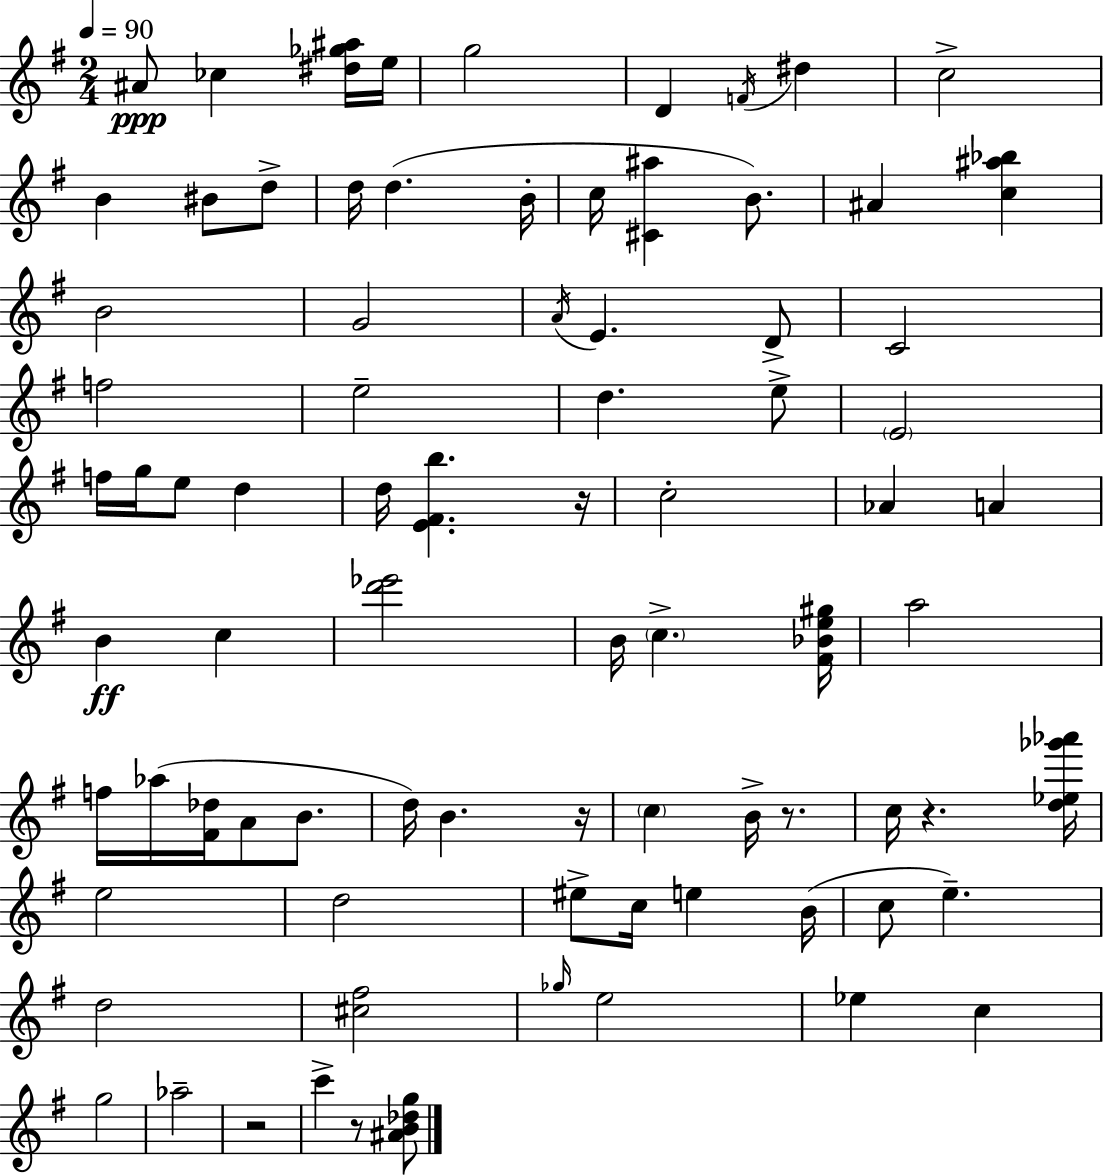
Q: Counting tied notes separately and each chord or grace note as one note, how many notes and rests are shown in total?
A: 82